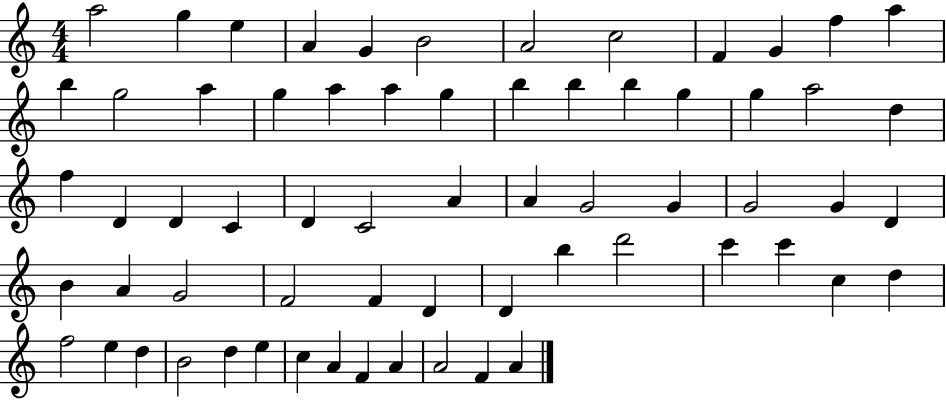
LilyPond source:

{
  \clef treble
  \numericTimeSignature
  \time 4/4
  \key c \major
  a''2 g''4 e''4 | a'4 g'4 b'2 | a'2 c''2 | f'4 g'4 f''4 a''4 | \break b''4 g''2 a''4 | g''4 a''4 a''4 g''4 | b''4 b''4 b''4 g''4 | g''4 a''2 d''4 | \break f''4 d'4 d'4 c'4 | d'4 c'2 a'4 | a'4 g'2 g'4 | g'2 g'4 d'4 | \break b'4 a'4 g'2 | f'2 f'4 d'4 | d'4 b''4 d'''2 | c'''4 c'''4 c''4 d''4 | \break f''2 e''4 d''4 | b'2 d''4 e''4 | c''4 a'4 f'4 a'4 | a'2 f'4 a'4 | \break \bar "|."
}